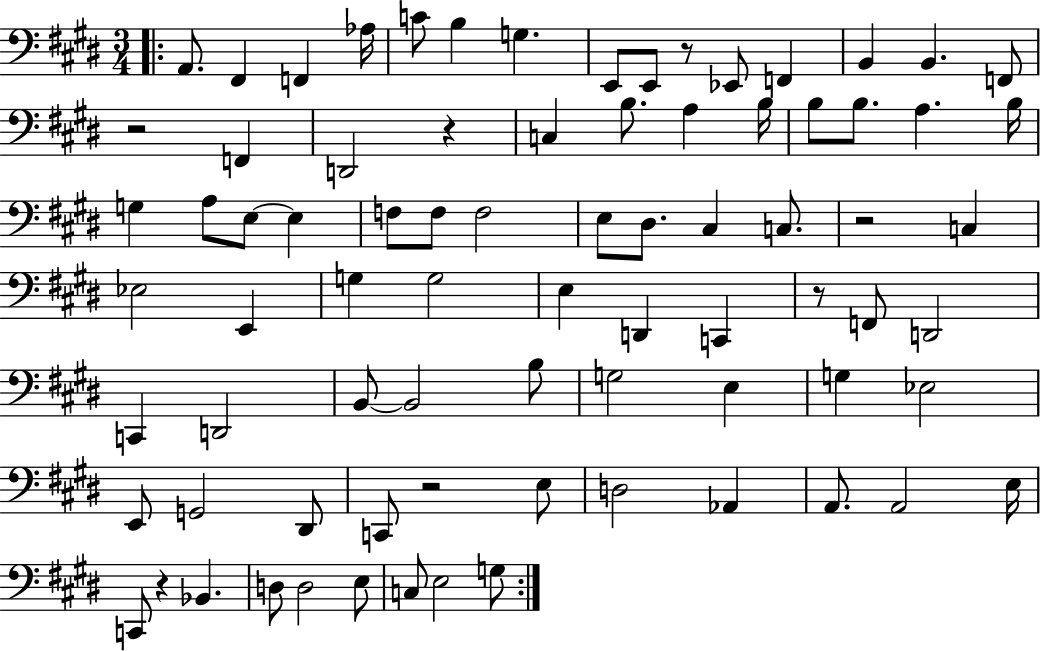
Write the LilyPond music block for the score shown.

{
  \clef bass
  \numericTimeSignature
  \time 3/4
  \key e \major
  \repeat volta 2 { \bar ".|:" a,8. fis,4 f,4 aes16 | c'8 b4 g4. | e,8 e,8 r8 ees,8 f,4 | b,4 b,4. f,8 | \break r2 f,4 | d,2 r4 | c4 b8. a4 b16 | b8 b8. a4. b16 | \break g4 a8 e8~ e4 | f8 f8 f2 | e8 dis8. cis4 c8. | r2 c4 | \break ees2 e,4 | g4 g2 | e4 d,4 c,4 | r8 f,8 d,2 | \break c,4 d,2 | b,8~ b,2 b8 | g2 e4 | g4 ees2 | \break e,8 g,2 dis,8 | c,8 r2 e8 | d2 aes,4 | a,8. a,2 e16 | \break c,8 r4 bes,4. | d8 d2 e8 | c8 e2 g8 | }
}